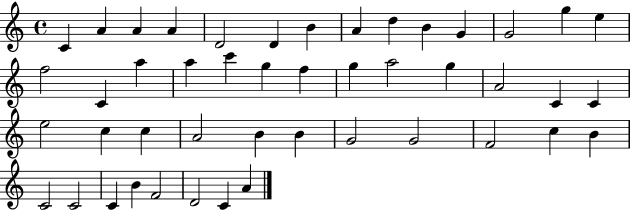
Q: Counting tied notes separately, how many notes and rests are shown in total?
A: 46